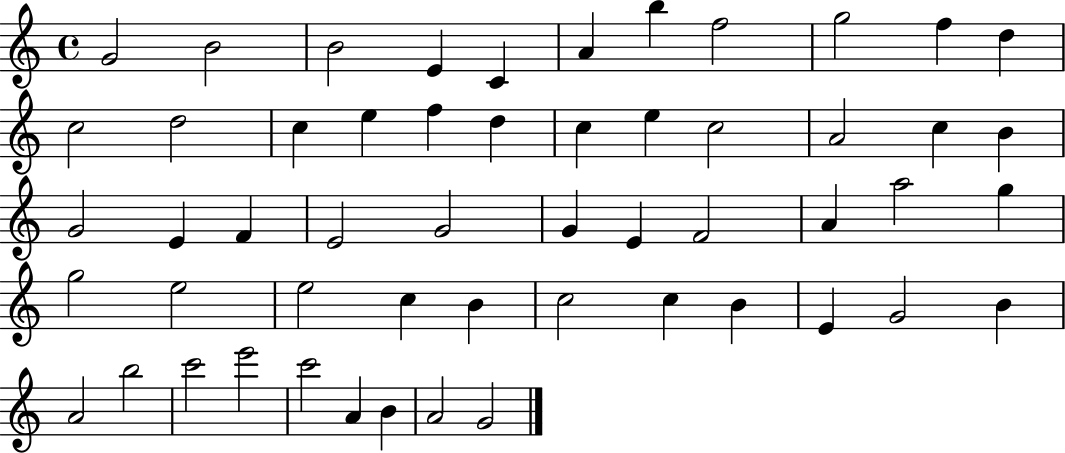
G4/h B4/h B4/h E4/q C4/q A4/q B5/q F5/h G5/h F5/q D5/q C5/h D5/h C5/q E5/q F5/q D5/q C5/q E5/q C5/h A4/h C5/q B4/q G4/h E4/q F4/q E4/h G4/h G4/q E4/q F4/h A4/q A5/h G5/q G5/h E5/h E5/h C5/q B4/q C5/h C5/q B4/q E4/q G4/h B4/q A4/h B5/h C6/h E6/h C6/h A4/q B4/q A4/h G4/h